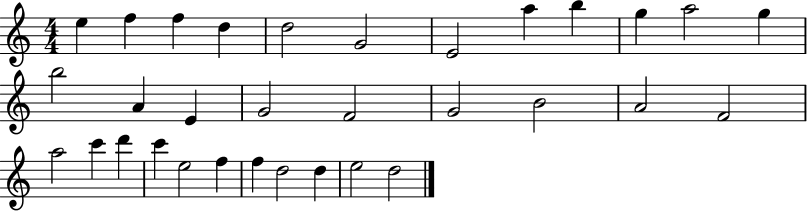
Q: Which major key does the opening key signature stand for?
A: C major